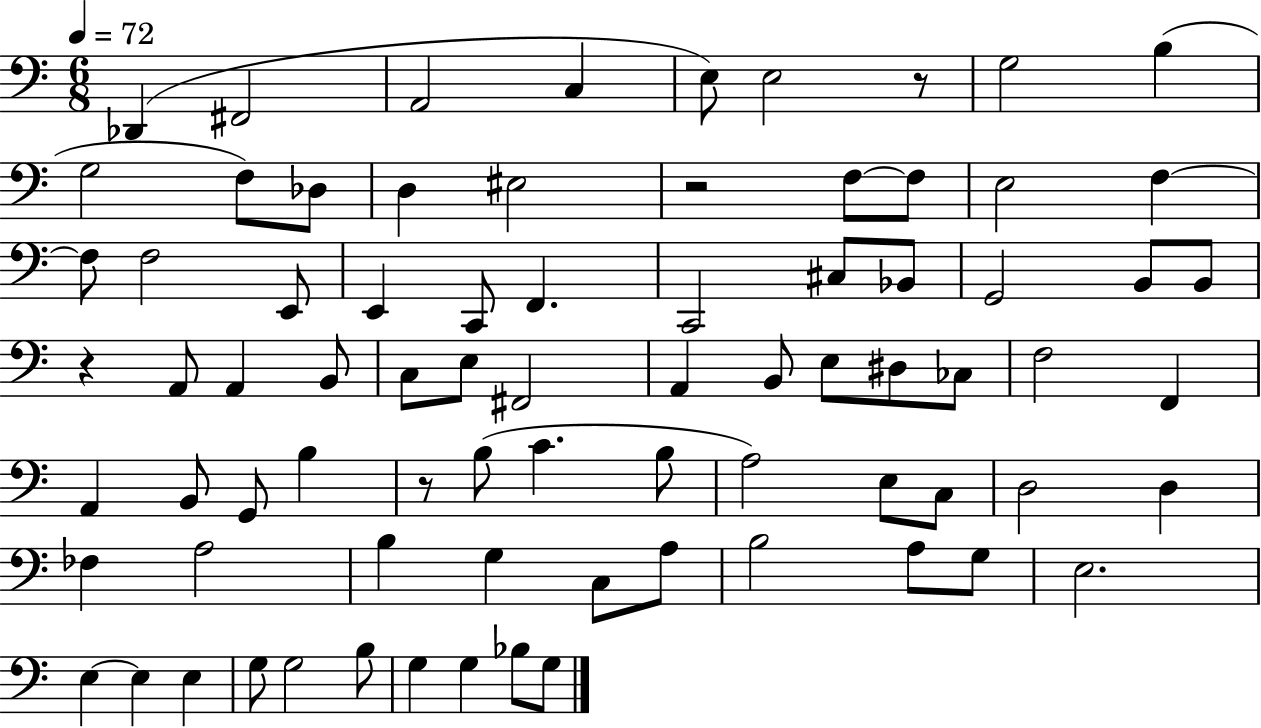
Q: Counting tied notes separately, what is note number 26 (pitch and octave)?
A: Bb2